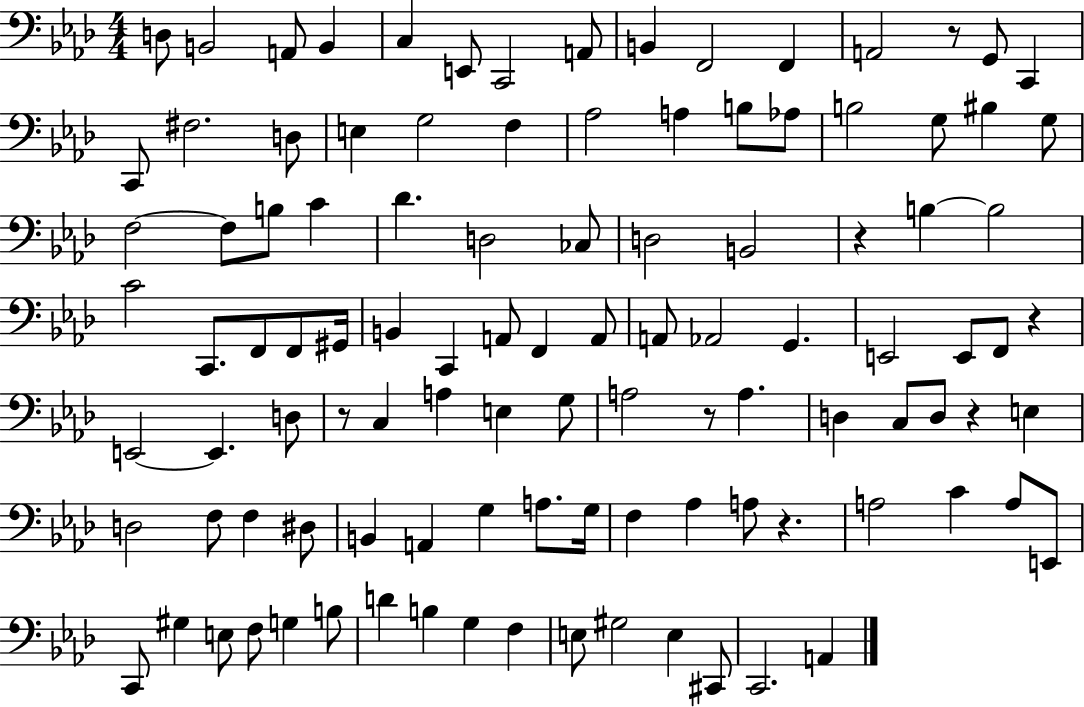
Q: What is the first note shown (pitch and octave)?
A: D3